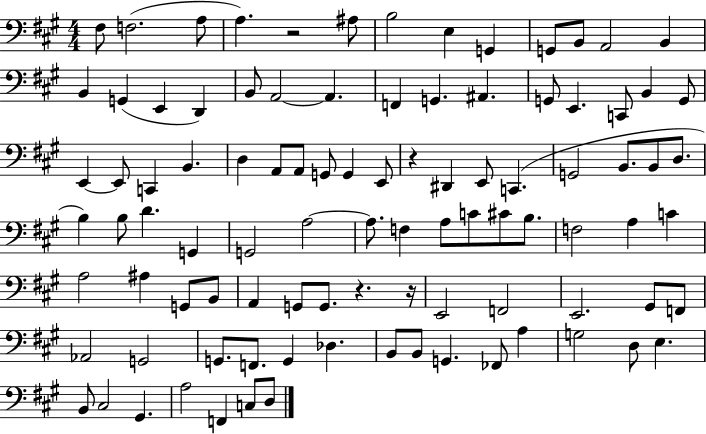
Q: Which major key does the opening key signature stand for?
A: A major